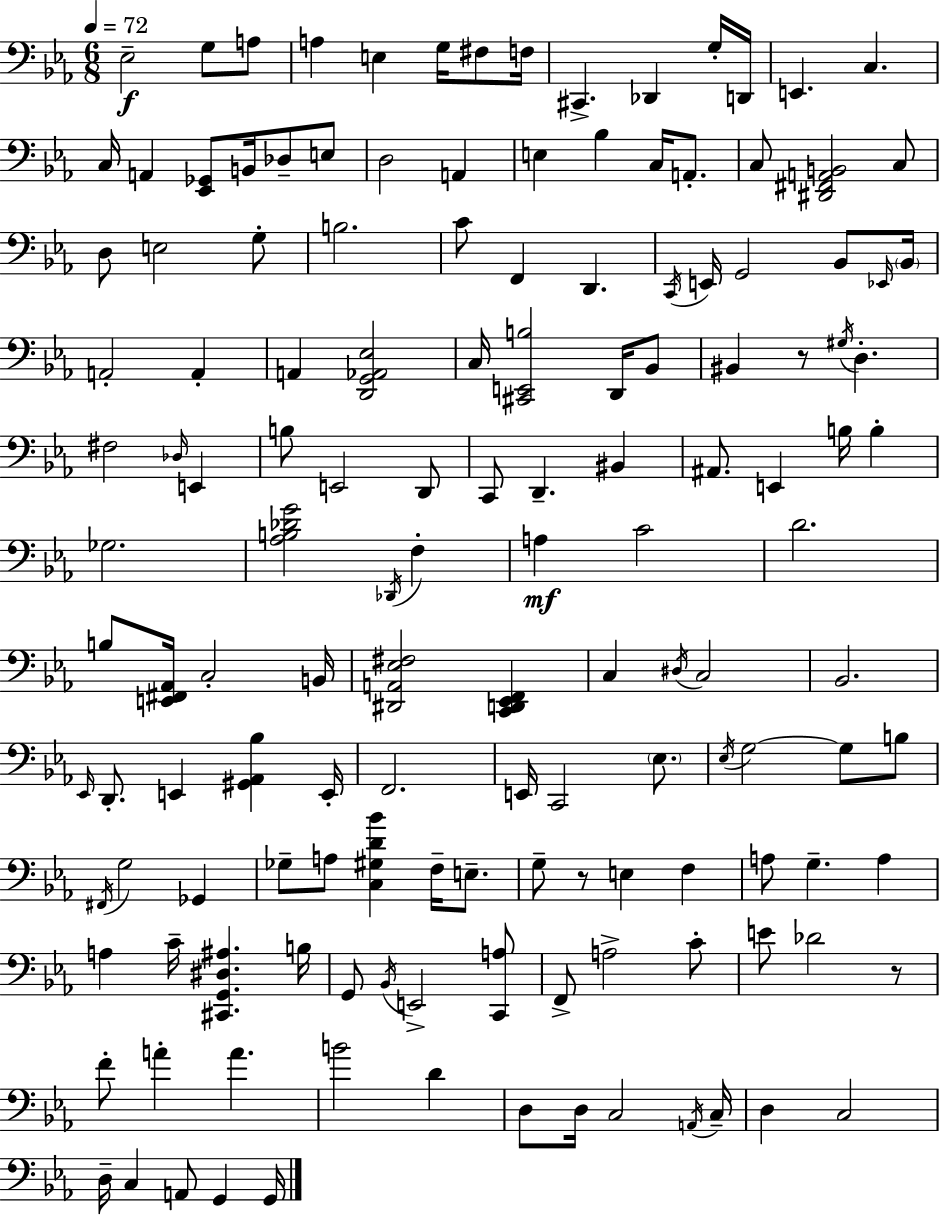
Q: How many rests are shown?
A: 3